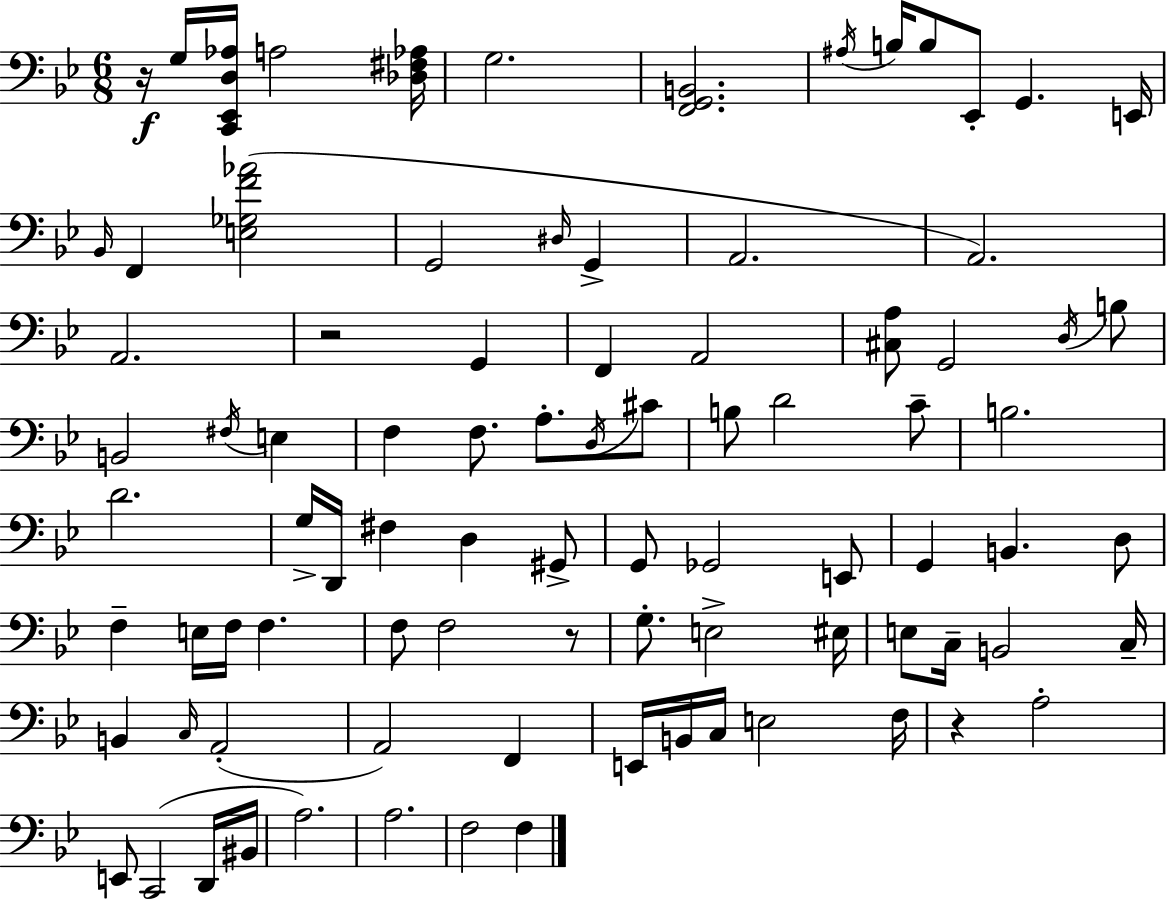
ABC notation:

X:1
T:
M:6/8
L:1/8
K:Bb clef=bass
!f!z/2 G,/2 [C,,E,,D,_A,]/2 =A,4 [_D,^F,_A,]/2 | G,6 | [F,,G,,=B,,]6 | {/^A,/2} =B,/2 =B, .E,, G,,3 =E,,/2 |
{B,,/2} F,,2 ([=E,_G,F_A]4 | G,,4 {^D,/2} !accent!G,,2 | A,,6 | A,,6) |
A,,6 | z4 G,,2 | F,,2 A,,4 | [^C,A,] G,,4 {/D,/2} =B, |
=B,,4 {/^F,/2} =E,2 | F,2 F,3/2 .A,3/2 {/D,/2} ^C | =B, D4 !tenuto!C | =B,6 |
D6 | !accent!G,/2 D,,/2 ^F,2 D,2 !accent!^G,, | G,, _G,,4 =E,, | G,,2 =B,,3 D, |
!tenuto!F,2 =E,/2 F,/2 F,3 | F, F,4 z | .G,3/2 !accent!=E,4 ^E,/2 | =E, !tenuto!C,/2 =B,,4 !tenuto!C,/2 |
=B,,2 {C,/2} (.A,,4 | A,,4) F,,2 | =E,,/2 =B,,/2 C,/2 =E,4 F,/2 | z2 .A,4 |
=E,, (C,,4 D,,/2 ^B,,/2 | A,6) | A,6 | F,4 F,2 |]